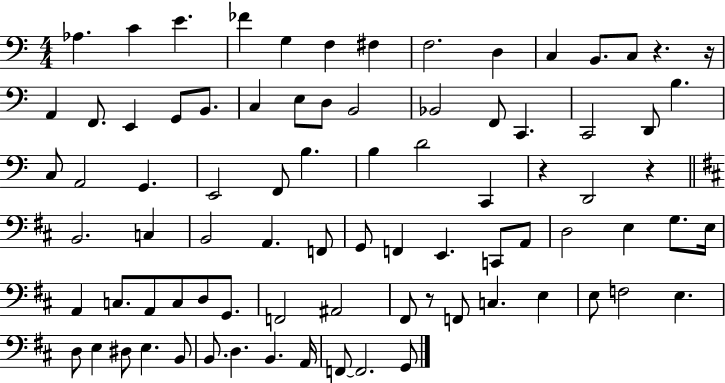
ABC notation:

X:1
T:
M:4/4
L:1/8
K:C clef=bass
_A,3 C2 E3 | _F2 G,2 =F,2 ^F,2 | F,6 D,2 | C,2 B,,3/2 C, z3 z/2 |
A,,2 F,,3/2 E,,2 G,, B,,3/2 | C,2 E, D, B,,4 | _B,,4 F,, C,,3 | C,,4 D,, B,3 |
C, A,,4 G,,3 | E,,4 F,, B,3 | B,2 D4 C,,2 | z2 D,,4 z2 ||
K:D clef=bass
B,,6 =C,2 | B,,4 A,,3 =F,, | G,, =F,,2 E,,3 =C,, A,, | D,4 E,2 G,3/2 E,/2 |
A,,2 =C,3/2 A,, =C, D, G,,3/2 | =F,,4 ^A,,4 | F,, z =F,, =C,3 E,2 | E, =F,4 E,3 |
D, E,2 ^D, E,3 B,, | B,,3/2 D,3 B,,3 A,,/2 | =F,,- =F,,6 G,, |]